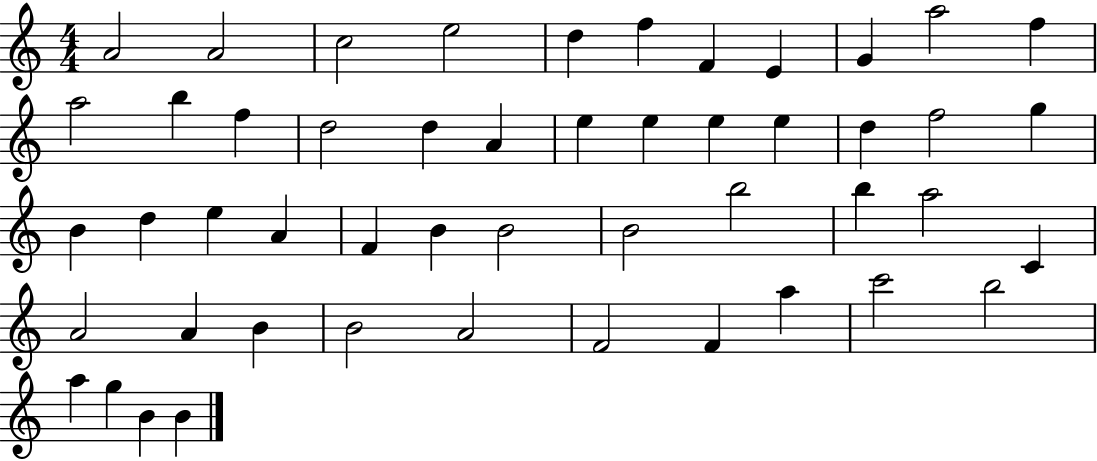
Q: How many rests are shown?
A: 0